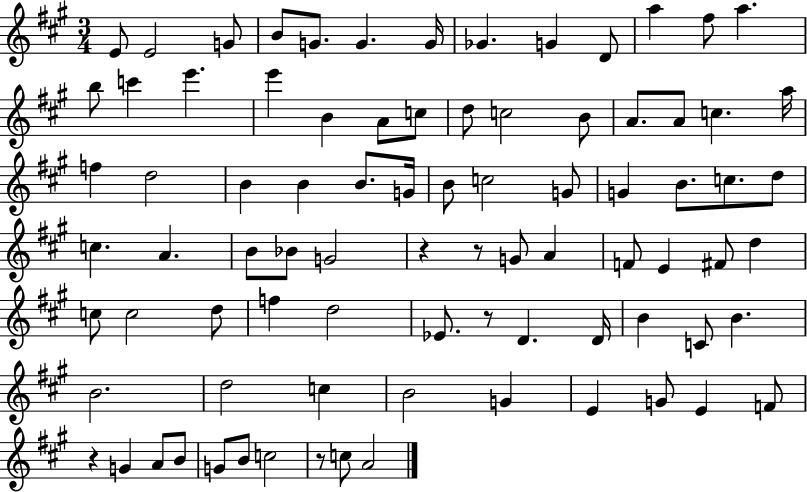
{
  \clef treble
  \numericTimeSignature
  \time 3/4
  \key a \major
  e'8 e'2 g'8 | b'8 g'8. g'4. g'16 | ges'4. g'4 d'8 | a''4 fis''8 a''4. | \break b''8 c'''4 e'''4. | e'''4 b'4 a'8 c''8 | d''8 c''2 b'8 | a'8. a'8 c''4. a''16 | \break f''4 d''2 | b'4 b'4 b'8. g'16 | b'8 c''2 g'8 | g'4 b'8. c''8. d''8 | \break c''4. a'4. | b'8 bes'8 g'2 | r4 r8 g'8 a'4 | f'8 e'4 fis'8 d''4 | \break c''8 c''2 d''8 | f''4 d''2 | ees'8. r8 d'4. d'16 | b'4 c'8 b'4. | \break b'2. | d''2 c''4 | b'2 g'4 | e'4 g'8 e'4 f'8 | \break r4 g'4 a'8 b'8 | g'8 b'8 c''2 | r8 c''8 a'2 | \bar "|."
}